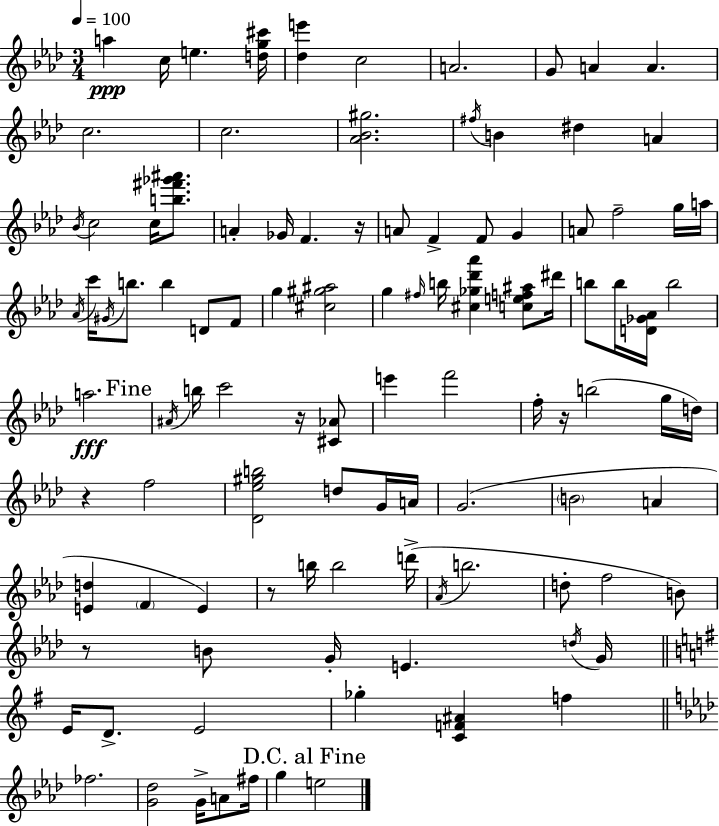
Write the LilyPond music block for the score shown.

{
  \clef treble
  \numericTimeSignature
  \time 3/4
  \key aes \major
  \tempo 4 = 100
  a''4\ppp c''16 e''4. <d'' g'' cis'''>16 | <des'' e'''>4 c''2 | a'2. | g'8 a'4 a'4. | \break c''2. | c''2. | <aes' bes' gis''>2. | \acciaccatura { fis''16 } b'4 dis''4 a'4 | \break \acciaccatura { bes'16 } c''2 c''16 <b'' fis''' ges''' ais'''>8. | a'4-. ges'16 f'4. r16 | a'8 f'4-> f'8 g'4 | a'8 f''2-- g''16 a''16 | \break \acciaccatura { aes'16 } c'''16 \acciaccatura { gis'16 } b''8. b''4 d'8 f'8 | g''4 <cis'' gis'' ais''>2 | g''4 \grace { fis''16 } b''16 <cis'' ges'' des''' aes'''>4 <c'' e'' f'' ais''>8 dis'''16 | b''8 b''16 <d' ges' aes'>16 b''2 | \break a''2.\fff | \once \override Score.RehearsalMark.break-visibility = #begin-of-line-invisible \once \override Score.RehearsalMark.self-alignment-X = #RIGHT \mark "Fine" \acciaccatura { ais'16 } b''16 c'''2 r16 <cis' aes'>8 | e'''4 f'''2 | f''16-. r16 b''2( g''16 d''16) | \break r4 f''2 | <des' ees'' gis'' b''>2 d''8 g'16 a'16 | g'2.( | \parenthesize b'2 a'4 | \break <e' d''>4 \parenthesize f'4 e'4) | r8 b''16 b''2 d'''16->( | \acciaccatura { aes'16 } b''2. | d''8-. f''2 b'8) | \break r8 b'8 g'16-. e'4. \acciaccatura { d''16 } g'16 | \bar "||" \break \key e \minor e'16 d'8.-> e'2 | ges''4-. <c' f' ais'>4 f''4 | \bar "||" \break \key aes \major fes''2. | <g' des''>2 g'16-> a'8 fis''16 | g''4 e''2 | \once \override Score.RehearsalMark.break-visibility = #begin-of-line-invisible \once \override Score.RehearsalMark.self-alignment-X = #RIGHT \mark "D.C. al Fine" \bar "|."
}